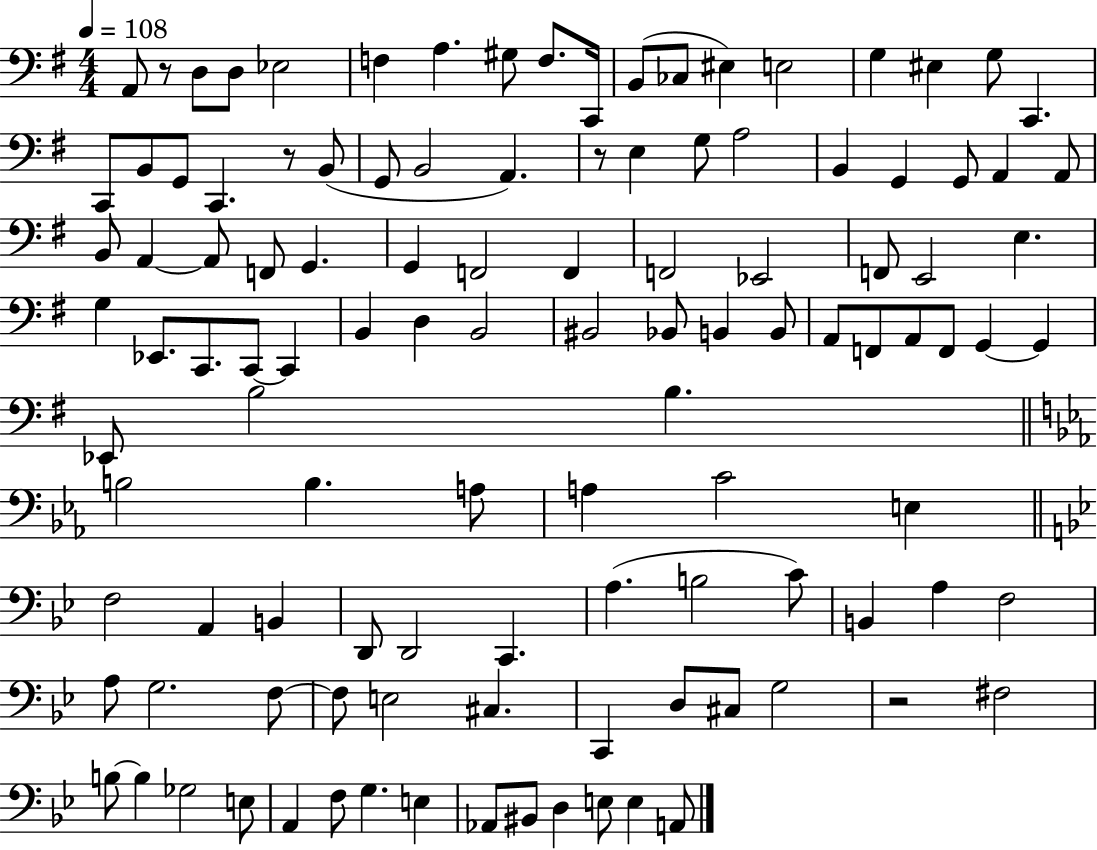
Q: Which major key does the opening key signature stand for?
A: G major